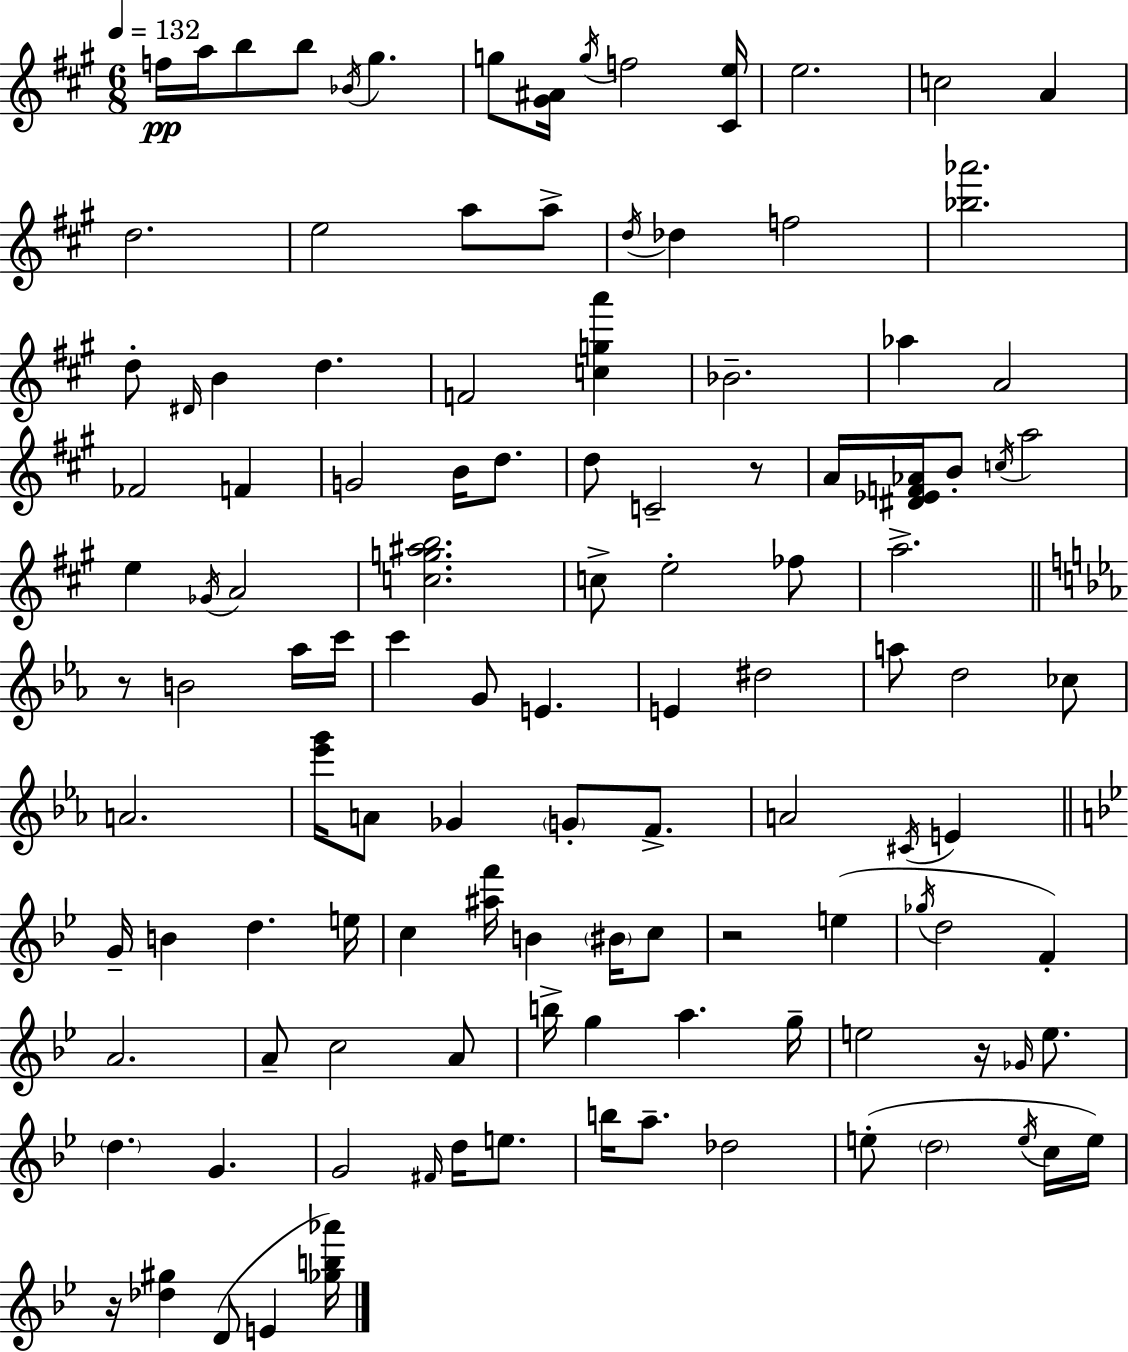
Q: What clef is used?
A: treble